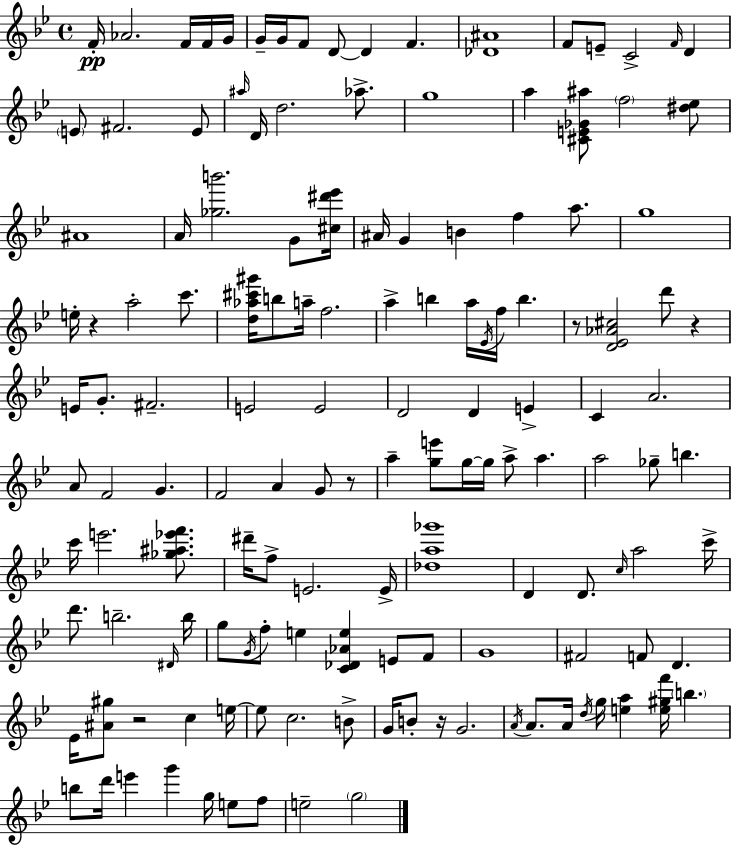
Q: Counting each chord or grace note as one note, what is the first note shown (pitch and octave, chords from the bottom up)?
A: F4